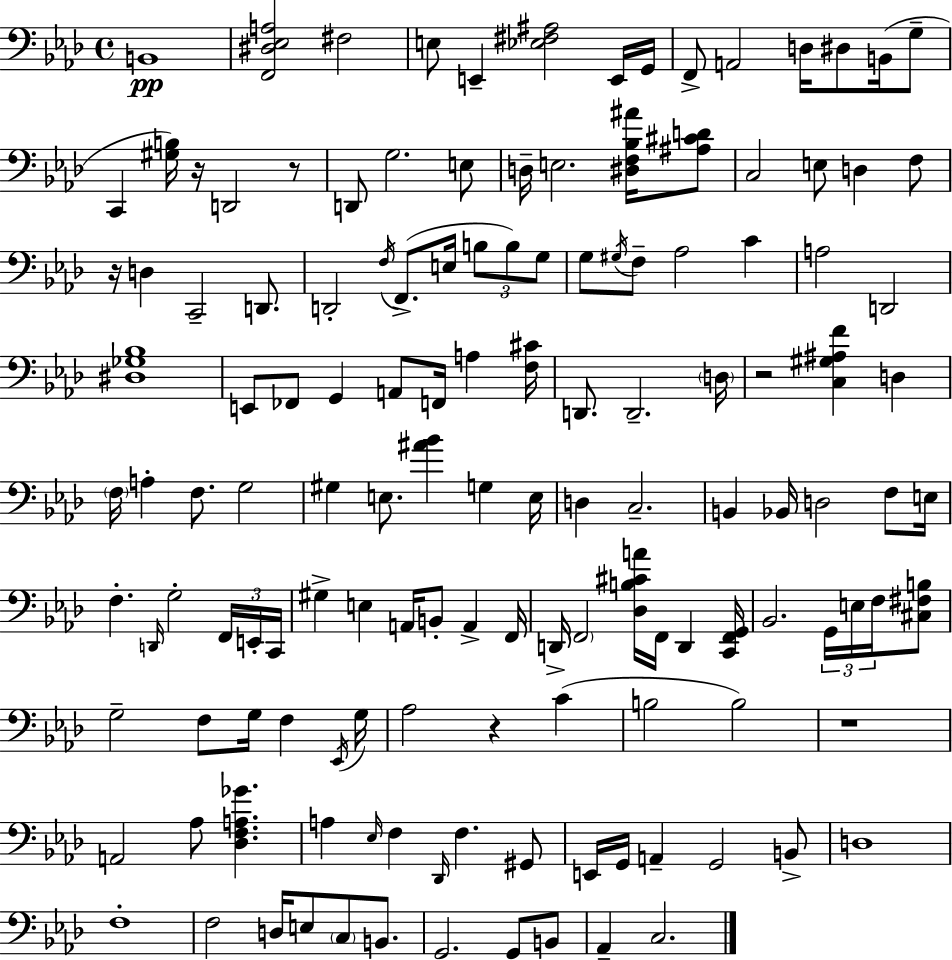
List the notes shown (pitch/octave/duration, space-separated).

B2/w [F2,D#3,Eb3,A3]/h F#3/h E3/e E2/q [Eb3,F#3,A#3]/h E2/s G2/s F2/e A2/h D3/s D#3/e B2/s G3/e C2/q [G#3,B3]/s R/s D2/h R/e D2/e G3/h. E3/e D3/s E3/h. [D#3,F3,Bb3,A#4]/s [A#3,C#4,D4]/e C3/h E3/e D3/q F3/e R/s D3/q C2/h D2/e. D2/h {F3/s} F2/e. E3/s 3(B3/e B3/e G3/e) G3/e {G#3/s} F3/e Ab3/h C4/q A3/h D2/h [D#3,Gb3,Bb3]/w E2/e Fb2/e G2/q A2/e F2/s A3/q [F3,C#4]/s D2/e. D2/h. D3/s R/h [C3,G#3,A#3,F4]/q D3/q F3/s A3/q F3/e. G3/h G#3/q E3/e. [A#4,Bb4]/q G3/q E3/s D3/q C3/h. B2/q Bb2/s D3/h F3/e E3/s F3/q. {D2/s} G3/h 3(F2/s E2/s C2/s) G#3/q E3/q A2/s B2/e A2/q F2/s D2/s F2/h [Db3,B3,C#4,A4]/s F2/s D2/q [C2,F2,G2]/s Bb2/h. 3(G2/s E3/s F3/s) [C#3,F#3,B3]/e G3/h F3/e G3/s F3/q {Eb2/s} G3/s Ab3/h R/q C4/q B3/h B3/h R/w A2/h Ab3/e [Db3,F3,A3,Gb4]/q. A3/q {Eb3/s} F3/q {Db2/s} F3/q. G#2/e E2/s G2/s A2/q G2/h B2/e D3/w F3/w F3/h D3/s E3/e C3/e B2/e. G2/h. G2/e B2/e Ab2/q C3/h.